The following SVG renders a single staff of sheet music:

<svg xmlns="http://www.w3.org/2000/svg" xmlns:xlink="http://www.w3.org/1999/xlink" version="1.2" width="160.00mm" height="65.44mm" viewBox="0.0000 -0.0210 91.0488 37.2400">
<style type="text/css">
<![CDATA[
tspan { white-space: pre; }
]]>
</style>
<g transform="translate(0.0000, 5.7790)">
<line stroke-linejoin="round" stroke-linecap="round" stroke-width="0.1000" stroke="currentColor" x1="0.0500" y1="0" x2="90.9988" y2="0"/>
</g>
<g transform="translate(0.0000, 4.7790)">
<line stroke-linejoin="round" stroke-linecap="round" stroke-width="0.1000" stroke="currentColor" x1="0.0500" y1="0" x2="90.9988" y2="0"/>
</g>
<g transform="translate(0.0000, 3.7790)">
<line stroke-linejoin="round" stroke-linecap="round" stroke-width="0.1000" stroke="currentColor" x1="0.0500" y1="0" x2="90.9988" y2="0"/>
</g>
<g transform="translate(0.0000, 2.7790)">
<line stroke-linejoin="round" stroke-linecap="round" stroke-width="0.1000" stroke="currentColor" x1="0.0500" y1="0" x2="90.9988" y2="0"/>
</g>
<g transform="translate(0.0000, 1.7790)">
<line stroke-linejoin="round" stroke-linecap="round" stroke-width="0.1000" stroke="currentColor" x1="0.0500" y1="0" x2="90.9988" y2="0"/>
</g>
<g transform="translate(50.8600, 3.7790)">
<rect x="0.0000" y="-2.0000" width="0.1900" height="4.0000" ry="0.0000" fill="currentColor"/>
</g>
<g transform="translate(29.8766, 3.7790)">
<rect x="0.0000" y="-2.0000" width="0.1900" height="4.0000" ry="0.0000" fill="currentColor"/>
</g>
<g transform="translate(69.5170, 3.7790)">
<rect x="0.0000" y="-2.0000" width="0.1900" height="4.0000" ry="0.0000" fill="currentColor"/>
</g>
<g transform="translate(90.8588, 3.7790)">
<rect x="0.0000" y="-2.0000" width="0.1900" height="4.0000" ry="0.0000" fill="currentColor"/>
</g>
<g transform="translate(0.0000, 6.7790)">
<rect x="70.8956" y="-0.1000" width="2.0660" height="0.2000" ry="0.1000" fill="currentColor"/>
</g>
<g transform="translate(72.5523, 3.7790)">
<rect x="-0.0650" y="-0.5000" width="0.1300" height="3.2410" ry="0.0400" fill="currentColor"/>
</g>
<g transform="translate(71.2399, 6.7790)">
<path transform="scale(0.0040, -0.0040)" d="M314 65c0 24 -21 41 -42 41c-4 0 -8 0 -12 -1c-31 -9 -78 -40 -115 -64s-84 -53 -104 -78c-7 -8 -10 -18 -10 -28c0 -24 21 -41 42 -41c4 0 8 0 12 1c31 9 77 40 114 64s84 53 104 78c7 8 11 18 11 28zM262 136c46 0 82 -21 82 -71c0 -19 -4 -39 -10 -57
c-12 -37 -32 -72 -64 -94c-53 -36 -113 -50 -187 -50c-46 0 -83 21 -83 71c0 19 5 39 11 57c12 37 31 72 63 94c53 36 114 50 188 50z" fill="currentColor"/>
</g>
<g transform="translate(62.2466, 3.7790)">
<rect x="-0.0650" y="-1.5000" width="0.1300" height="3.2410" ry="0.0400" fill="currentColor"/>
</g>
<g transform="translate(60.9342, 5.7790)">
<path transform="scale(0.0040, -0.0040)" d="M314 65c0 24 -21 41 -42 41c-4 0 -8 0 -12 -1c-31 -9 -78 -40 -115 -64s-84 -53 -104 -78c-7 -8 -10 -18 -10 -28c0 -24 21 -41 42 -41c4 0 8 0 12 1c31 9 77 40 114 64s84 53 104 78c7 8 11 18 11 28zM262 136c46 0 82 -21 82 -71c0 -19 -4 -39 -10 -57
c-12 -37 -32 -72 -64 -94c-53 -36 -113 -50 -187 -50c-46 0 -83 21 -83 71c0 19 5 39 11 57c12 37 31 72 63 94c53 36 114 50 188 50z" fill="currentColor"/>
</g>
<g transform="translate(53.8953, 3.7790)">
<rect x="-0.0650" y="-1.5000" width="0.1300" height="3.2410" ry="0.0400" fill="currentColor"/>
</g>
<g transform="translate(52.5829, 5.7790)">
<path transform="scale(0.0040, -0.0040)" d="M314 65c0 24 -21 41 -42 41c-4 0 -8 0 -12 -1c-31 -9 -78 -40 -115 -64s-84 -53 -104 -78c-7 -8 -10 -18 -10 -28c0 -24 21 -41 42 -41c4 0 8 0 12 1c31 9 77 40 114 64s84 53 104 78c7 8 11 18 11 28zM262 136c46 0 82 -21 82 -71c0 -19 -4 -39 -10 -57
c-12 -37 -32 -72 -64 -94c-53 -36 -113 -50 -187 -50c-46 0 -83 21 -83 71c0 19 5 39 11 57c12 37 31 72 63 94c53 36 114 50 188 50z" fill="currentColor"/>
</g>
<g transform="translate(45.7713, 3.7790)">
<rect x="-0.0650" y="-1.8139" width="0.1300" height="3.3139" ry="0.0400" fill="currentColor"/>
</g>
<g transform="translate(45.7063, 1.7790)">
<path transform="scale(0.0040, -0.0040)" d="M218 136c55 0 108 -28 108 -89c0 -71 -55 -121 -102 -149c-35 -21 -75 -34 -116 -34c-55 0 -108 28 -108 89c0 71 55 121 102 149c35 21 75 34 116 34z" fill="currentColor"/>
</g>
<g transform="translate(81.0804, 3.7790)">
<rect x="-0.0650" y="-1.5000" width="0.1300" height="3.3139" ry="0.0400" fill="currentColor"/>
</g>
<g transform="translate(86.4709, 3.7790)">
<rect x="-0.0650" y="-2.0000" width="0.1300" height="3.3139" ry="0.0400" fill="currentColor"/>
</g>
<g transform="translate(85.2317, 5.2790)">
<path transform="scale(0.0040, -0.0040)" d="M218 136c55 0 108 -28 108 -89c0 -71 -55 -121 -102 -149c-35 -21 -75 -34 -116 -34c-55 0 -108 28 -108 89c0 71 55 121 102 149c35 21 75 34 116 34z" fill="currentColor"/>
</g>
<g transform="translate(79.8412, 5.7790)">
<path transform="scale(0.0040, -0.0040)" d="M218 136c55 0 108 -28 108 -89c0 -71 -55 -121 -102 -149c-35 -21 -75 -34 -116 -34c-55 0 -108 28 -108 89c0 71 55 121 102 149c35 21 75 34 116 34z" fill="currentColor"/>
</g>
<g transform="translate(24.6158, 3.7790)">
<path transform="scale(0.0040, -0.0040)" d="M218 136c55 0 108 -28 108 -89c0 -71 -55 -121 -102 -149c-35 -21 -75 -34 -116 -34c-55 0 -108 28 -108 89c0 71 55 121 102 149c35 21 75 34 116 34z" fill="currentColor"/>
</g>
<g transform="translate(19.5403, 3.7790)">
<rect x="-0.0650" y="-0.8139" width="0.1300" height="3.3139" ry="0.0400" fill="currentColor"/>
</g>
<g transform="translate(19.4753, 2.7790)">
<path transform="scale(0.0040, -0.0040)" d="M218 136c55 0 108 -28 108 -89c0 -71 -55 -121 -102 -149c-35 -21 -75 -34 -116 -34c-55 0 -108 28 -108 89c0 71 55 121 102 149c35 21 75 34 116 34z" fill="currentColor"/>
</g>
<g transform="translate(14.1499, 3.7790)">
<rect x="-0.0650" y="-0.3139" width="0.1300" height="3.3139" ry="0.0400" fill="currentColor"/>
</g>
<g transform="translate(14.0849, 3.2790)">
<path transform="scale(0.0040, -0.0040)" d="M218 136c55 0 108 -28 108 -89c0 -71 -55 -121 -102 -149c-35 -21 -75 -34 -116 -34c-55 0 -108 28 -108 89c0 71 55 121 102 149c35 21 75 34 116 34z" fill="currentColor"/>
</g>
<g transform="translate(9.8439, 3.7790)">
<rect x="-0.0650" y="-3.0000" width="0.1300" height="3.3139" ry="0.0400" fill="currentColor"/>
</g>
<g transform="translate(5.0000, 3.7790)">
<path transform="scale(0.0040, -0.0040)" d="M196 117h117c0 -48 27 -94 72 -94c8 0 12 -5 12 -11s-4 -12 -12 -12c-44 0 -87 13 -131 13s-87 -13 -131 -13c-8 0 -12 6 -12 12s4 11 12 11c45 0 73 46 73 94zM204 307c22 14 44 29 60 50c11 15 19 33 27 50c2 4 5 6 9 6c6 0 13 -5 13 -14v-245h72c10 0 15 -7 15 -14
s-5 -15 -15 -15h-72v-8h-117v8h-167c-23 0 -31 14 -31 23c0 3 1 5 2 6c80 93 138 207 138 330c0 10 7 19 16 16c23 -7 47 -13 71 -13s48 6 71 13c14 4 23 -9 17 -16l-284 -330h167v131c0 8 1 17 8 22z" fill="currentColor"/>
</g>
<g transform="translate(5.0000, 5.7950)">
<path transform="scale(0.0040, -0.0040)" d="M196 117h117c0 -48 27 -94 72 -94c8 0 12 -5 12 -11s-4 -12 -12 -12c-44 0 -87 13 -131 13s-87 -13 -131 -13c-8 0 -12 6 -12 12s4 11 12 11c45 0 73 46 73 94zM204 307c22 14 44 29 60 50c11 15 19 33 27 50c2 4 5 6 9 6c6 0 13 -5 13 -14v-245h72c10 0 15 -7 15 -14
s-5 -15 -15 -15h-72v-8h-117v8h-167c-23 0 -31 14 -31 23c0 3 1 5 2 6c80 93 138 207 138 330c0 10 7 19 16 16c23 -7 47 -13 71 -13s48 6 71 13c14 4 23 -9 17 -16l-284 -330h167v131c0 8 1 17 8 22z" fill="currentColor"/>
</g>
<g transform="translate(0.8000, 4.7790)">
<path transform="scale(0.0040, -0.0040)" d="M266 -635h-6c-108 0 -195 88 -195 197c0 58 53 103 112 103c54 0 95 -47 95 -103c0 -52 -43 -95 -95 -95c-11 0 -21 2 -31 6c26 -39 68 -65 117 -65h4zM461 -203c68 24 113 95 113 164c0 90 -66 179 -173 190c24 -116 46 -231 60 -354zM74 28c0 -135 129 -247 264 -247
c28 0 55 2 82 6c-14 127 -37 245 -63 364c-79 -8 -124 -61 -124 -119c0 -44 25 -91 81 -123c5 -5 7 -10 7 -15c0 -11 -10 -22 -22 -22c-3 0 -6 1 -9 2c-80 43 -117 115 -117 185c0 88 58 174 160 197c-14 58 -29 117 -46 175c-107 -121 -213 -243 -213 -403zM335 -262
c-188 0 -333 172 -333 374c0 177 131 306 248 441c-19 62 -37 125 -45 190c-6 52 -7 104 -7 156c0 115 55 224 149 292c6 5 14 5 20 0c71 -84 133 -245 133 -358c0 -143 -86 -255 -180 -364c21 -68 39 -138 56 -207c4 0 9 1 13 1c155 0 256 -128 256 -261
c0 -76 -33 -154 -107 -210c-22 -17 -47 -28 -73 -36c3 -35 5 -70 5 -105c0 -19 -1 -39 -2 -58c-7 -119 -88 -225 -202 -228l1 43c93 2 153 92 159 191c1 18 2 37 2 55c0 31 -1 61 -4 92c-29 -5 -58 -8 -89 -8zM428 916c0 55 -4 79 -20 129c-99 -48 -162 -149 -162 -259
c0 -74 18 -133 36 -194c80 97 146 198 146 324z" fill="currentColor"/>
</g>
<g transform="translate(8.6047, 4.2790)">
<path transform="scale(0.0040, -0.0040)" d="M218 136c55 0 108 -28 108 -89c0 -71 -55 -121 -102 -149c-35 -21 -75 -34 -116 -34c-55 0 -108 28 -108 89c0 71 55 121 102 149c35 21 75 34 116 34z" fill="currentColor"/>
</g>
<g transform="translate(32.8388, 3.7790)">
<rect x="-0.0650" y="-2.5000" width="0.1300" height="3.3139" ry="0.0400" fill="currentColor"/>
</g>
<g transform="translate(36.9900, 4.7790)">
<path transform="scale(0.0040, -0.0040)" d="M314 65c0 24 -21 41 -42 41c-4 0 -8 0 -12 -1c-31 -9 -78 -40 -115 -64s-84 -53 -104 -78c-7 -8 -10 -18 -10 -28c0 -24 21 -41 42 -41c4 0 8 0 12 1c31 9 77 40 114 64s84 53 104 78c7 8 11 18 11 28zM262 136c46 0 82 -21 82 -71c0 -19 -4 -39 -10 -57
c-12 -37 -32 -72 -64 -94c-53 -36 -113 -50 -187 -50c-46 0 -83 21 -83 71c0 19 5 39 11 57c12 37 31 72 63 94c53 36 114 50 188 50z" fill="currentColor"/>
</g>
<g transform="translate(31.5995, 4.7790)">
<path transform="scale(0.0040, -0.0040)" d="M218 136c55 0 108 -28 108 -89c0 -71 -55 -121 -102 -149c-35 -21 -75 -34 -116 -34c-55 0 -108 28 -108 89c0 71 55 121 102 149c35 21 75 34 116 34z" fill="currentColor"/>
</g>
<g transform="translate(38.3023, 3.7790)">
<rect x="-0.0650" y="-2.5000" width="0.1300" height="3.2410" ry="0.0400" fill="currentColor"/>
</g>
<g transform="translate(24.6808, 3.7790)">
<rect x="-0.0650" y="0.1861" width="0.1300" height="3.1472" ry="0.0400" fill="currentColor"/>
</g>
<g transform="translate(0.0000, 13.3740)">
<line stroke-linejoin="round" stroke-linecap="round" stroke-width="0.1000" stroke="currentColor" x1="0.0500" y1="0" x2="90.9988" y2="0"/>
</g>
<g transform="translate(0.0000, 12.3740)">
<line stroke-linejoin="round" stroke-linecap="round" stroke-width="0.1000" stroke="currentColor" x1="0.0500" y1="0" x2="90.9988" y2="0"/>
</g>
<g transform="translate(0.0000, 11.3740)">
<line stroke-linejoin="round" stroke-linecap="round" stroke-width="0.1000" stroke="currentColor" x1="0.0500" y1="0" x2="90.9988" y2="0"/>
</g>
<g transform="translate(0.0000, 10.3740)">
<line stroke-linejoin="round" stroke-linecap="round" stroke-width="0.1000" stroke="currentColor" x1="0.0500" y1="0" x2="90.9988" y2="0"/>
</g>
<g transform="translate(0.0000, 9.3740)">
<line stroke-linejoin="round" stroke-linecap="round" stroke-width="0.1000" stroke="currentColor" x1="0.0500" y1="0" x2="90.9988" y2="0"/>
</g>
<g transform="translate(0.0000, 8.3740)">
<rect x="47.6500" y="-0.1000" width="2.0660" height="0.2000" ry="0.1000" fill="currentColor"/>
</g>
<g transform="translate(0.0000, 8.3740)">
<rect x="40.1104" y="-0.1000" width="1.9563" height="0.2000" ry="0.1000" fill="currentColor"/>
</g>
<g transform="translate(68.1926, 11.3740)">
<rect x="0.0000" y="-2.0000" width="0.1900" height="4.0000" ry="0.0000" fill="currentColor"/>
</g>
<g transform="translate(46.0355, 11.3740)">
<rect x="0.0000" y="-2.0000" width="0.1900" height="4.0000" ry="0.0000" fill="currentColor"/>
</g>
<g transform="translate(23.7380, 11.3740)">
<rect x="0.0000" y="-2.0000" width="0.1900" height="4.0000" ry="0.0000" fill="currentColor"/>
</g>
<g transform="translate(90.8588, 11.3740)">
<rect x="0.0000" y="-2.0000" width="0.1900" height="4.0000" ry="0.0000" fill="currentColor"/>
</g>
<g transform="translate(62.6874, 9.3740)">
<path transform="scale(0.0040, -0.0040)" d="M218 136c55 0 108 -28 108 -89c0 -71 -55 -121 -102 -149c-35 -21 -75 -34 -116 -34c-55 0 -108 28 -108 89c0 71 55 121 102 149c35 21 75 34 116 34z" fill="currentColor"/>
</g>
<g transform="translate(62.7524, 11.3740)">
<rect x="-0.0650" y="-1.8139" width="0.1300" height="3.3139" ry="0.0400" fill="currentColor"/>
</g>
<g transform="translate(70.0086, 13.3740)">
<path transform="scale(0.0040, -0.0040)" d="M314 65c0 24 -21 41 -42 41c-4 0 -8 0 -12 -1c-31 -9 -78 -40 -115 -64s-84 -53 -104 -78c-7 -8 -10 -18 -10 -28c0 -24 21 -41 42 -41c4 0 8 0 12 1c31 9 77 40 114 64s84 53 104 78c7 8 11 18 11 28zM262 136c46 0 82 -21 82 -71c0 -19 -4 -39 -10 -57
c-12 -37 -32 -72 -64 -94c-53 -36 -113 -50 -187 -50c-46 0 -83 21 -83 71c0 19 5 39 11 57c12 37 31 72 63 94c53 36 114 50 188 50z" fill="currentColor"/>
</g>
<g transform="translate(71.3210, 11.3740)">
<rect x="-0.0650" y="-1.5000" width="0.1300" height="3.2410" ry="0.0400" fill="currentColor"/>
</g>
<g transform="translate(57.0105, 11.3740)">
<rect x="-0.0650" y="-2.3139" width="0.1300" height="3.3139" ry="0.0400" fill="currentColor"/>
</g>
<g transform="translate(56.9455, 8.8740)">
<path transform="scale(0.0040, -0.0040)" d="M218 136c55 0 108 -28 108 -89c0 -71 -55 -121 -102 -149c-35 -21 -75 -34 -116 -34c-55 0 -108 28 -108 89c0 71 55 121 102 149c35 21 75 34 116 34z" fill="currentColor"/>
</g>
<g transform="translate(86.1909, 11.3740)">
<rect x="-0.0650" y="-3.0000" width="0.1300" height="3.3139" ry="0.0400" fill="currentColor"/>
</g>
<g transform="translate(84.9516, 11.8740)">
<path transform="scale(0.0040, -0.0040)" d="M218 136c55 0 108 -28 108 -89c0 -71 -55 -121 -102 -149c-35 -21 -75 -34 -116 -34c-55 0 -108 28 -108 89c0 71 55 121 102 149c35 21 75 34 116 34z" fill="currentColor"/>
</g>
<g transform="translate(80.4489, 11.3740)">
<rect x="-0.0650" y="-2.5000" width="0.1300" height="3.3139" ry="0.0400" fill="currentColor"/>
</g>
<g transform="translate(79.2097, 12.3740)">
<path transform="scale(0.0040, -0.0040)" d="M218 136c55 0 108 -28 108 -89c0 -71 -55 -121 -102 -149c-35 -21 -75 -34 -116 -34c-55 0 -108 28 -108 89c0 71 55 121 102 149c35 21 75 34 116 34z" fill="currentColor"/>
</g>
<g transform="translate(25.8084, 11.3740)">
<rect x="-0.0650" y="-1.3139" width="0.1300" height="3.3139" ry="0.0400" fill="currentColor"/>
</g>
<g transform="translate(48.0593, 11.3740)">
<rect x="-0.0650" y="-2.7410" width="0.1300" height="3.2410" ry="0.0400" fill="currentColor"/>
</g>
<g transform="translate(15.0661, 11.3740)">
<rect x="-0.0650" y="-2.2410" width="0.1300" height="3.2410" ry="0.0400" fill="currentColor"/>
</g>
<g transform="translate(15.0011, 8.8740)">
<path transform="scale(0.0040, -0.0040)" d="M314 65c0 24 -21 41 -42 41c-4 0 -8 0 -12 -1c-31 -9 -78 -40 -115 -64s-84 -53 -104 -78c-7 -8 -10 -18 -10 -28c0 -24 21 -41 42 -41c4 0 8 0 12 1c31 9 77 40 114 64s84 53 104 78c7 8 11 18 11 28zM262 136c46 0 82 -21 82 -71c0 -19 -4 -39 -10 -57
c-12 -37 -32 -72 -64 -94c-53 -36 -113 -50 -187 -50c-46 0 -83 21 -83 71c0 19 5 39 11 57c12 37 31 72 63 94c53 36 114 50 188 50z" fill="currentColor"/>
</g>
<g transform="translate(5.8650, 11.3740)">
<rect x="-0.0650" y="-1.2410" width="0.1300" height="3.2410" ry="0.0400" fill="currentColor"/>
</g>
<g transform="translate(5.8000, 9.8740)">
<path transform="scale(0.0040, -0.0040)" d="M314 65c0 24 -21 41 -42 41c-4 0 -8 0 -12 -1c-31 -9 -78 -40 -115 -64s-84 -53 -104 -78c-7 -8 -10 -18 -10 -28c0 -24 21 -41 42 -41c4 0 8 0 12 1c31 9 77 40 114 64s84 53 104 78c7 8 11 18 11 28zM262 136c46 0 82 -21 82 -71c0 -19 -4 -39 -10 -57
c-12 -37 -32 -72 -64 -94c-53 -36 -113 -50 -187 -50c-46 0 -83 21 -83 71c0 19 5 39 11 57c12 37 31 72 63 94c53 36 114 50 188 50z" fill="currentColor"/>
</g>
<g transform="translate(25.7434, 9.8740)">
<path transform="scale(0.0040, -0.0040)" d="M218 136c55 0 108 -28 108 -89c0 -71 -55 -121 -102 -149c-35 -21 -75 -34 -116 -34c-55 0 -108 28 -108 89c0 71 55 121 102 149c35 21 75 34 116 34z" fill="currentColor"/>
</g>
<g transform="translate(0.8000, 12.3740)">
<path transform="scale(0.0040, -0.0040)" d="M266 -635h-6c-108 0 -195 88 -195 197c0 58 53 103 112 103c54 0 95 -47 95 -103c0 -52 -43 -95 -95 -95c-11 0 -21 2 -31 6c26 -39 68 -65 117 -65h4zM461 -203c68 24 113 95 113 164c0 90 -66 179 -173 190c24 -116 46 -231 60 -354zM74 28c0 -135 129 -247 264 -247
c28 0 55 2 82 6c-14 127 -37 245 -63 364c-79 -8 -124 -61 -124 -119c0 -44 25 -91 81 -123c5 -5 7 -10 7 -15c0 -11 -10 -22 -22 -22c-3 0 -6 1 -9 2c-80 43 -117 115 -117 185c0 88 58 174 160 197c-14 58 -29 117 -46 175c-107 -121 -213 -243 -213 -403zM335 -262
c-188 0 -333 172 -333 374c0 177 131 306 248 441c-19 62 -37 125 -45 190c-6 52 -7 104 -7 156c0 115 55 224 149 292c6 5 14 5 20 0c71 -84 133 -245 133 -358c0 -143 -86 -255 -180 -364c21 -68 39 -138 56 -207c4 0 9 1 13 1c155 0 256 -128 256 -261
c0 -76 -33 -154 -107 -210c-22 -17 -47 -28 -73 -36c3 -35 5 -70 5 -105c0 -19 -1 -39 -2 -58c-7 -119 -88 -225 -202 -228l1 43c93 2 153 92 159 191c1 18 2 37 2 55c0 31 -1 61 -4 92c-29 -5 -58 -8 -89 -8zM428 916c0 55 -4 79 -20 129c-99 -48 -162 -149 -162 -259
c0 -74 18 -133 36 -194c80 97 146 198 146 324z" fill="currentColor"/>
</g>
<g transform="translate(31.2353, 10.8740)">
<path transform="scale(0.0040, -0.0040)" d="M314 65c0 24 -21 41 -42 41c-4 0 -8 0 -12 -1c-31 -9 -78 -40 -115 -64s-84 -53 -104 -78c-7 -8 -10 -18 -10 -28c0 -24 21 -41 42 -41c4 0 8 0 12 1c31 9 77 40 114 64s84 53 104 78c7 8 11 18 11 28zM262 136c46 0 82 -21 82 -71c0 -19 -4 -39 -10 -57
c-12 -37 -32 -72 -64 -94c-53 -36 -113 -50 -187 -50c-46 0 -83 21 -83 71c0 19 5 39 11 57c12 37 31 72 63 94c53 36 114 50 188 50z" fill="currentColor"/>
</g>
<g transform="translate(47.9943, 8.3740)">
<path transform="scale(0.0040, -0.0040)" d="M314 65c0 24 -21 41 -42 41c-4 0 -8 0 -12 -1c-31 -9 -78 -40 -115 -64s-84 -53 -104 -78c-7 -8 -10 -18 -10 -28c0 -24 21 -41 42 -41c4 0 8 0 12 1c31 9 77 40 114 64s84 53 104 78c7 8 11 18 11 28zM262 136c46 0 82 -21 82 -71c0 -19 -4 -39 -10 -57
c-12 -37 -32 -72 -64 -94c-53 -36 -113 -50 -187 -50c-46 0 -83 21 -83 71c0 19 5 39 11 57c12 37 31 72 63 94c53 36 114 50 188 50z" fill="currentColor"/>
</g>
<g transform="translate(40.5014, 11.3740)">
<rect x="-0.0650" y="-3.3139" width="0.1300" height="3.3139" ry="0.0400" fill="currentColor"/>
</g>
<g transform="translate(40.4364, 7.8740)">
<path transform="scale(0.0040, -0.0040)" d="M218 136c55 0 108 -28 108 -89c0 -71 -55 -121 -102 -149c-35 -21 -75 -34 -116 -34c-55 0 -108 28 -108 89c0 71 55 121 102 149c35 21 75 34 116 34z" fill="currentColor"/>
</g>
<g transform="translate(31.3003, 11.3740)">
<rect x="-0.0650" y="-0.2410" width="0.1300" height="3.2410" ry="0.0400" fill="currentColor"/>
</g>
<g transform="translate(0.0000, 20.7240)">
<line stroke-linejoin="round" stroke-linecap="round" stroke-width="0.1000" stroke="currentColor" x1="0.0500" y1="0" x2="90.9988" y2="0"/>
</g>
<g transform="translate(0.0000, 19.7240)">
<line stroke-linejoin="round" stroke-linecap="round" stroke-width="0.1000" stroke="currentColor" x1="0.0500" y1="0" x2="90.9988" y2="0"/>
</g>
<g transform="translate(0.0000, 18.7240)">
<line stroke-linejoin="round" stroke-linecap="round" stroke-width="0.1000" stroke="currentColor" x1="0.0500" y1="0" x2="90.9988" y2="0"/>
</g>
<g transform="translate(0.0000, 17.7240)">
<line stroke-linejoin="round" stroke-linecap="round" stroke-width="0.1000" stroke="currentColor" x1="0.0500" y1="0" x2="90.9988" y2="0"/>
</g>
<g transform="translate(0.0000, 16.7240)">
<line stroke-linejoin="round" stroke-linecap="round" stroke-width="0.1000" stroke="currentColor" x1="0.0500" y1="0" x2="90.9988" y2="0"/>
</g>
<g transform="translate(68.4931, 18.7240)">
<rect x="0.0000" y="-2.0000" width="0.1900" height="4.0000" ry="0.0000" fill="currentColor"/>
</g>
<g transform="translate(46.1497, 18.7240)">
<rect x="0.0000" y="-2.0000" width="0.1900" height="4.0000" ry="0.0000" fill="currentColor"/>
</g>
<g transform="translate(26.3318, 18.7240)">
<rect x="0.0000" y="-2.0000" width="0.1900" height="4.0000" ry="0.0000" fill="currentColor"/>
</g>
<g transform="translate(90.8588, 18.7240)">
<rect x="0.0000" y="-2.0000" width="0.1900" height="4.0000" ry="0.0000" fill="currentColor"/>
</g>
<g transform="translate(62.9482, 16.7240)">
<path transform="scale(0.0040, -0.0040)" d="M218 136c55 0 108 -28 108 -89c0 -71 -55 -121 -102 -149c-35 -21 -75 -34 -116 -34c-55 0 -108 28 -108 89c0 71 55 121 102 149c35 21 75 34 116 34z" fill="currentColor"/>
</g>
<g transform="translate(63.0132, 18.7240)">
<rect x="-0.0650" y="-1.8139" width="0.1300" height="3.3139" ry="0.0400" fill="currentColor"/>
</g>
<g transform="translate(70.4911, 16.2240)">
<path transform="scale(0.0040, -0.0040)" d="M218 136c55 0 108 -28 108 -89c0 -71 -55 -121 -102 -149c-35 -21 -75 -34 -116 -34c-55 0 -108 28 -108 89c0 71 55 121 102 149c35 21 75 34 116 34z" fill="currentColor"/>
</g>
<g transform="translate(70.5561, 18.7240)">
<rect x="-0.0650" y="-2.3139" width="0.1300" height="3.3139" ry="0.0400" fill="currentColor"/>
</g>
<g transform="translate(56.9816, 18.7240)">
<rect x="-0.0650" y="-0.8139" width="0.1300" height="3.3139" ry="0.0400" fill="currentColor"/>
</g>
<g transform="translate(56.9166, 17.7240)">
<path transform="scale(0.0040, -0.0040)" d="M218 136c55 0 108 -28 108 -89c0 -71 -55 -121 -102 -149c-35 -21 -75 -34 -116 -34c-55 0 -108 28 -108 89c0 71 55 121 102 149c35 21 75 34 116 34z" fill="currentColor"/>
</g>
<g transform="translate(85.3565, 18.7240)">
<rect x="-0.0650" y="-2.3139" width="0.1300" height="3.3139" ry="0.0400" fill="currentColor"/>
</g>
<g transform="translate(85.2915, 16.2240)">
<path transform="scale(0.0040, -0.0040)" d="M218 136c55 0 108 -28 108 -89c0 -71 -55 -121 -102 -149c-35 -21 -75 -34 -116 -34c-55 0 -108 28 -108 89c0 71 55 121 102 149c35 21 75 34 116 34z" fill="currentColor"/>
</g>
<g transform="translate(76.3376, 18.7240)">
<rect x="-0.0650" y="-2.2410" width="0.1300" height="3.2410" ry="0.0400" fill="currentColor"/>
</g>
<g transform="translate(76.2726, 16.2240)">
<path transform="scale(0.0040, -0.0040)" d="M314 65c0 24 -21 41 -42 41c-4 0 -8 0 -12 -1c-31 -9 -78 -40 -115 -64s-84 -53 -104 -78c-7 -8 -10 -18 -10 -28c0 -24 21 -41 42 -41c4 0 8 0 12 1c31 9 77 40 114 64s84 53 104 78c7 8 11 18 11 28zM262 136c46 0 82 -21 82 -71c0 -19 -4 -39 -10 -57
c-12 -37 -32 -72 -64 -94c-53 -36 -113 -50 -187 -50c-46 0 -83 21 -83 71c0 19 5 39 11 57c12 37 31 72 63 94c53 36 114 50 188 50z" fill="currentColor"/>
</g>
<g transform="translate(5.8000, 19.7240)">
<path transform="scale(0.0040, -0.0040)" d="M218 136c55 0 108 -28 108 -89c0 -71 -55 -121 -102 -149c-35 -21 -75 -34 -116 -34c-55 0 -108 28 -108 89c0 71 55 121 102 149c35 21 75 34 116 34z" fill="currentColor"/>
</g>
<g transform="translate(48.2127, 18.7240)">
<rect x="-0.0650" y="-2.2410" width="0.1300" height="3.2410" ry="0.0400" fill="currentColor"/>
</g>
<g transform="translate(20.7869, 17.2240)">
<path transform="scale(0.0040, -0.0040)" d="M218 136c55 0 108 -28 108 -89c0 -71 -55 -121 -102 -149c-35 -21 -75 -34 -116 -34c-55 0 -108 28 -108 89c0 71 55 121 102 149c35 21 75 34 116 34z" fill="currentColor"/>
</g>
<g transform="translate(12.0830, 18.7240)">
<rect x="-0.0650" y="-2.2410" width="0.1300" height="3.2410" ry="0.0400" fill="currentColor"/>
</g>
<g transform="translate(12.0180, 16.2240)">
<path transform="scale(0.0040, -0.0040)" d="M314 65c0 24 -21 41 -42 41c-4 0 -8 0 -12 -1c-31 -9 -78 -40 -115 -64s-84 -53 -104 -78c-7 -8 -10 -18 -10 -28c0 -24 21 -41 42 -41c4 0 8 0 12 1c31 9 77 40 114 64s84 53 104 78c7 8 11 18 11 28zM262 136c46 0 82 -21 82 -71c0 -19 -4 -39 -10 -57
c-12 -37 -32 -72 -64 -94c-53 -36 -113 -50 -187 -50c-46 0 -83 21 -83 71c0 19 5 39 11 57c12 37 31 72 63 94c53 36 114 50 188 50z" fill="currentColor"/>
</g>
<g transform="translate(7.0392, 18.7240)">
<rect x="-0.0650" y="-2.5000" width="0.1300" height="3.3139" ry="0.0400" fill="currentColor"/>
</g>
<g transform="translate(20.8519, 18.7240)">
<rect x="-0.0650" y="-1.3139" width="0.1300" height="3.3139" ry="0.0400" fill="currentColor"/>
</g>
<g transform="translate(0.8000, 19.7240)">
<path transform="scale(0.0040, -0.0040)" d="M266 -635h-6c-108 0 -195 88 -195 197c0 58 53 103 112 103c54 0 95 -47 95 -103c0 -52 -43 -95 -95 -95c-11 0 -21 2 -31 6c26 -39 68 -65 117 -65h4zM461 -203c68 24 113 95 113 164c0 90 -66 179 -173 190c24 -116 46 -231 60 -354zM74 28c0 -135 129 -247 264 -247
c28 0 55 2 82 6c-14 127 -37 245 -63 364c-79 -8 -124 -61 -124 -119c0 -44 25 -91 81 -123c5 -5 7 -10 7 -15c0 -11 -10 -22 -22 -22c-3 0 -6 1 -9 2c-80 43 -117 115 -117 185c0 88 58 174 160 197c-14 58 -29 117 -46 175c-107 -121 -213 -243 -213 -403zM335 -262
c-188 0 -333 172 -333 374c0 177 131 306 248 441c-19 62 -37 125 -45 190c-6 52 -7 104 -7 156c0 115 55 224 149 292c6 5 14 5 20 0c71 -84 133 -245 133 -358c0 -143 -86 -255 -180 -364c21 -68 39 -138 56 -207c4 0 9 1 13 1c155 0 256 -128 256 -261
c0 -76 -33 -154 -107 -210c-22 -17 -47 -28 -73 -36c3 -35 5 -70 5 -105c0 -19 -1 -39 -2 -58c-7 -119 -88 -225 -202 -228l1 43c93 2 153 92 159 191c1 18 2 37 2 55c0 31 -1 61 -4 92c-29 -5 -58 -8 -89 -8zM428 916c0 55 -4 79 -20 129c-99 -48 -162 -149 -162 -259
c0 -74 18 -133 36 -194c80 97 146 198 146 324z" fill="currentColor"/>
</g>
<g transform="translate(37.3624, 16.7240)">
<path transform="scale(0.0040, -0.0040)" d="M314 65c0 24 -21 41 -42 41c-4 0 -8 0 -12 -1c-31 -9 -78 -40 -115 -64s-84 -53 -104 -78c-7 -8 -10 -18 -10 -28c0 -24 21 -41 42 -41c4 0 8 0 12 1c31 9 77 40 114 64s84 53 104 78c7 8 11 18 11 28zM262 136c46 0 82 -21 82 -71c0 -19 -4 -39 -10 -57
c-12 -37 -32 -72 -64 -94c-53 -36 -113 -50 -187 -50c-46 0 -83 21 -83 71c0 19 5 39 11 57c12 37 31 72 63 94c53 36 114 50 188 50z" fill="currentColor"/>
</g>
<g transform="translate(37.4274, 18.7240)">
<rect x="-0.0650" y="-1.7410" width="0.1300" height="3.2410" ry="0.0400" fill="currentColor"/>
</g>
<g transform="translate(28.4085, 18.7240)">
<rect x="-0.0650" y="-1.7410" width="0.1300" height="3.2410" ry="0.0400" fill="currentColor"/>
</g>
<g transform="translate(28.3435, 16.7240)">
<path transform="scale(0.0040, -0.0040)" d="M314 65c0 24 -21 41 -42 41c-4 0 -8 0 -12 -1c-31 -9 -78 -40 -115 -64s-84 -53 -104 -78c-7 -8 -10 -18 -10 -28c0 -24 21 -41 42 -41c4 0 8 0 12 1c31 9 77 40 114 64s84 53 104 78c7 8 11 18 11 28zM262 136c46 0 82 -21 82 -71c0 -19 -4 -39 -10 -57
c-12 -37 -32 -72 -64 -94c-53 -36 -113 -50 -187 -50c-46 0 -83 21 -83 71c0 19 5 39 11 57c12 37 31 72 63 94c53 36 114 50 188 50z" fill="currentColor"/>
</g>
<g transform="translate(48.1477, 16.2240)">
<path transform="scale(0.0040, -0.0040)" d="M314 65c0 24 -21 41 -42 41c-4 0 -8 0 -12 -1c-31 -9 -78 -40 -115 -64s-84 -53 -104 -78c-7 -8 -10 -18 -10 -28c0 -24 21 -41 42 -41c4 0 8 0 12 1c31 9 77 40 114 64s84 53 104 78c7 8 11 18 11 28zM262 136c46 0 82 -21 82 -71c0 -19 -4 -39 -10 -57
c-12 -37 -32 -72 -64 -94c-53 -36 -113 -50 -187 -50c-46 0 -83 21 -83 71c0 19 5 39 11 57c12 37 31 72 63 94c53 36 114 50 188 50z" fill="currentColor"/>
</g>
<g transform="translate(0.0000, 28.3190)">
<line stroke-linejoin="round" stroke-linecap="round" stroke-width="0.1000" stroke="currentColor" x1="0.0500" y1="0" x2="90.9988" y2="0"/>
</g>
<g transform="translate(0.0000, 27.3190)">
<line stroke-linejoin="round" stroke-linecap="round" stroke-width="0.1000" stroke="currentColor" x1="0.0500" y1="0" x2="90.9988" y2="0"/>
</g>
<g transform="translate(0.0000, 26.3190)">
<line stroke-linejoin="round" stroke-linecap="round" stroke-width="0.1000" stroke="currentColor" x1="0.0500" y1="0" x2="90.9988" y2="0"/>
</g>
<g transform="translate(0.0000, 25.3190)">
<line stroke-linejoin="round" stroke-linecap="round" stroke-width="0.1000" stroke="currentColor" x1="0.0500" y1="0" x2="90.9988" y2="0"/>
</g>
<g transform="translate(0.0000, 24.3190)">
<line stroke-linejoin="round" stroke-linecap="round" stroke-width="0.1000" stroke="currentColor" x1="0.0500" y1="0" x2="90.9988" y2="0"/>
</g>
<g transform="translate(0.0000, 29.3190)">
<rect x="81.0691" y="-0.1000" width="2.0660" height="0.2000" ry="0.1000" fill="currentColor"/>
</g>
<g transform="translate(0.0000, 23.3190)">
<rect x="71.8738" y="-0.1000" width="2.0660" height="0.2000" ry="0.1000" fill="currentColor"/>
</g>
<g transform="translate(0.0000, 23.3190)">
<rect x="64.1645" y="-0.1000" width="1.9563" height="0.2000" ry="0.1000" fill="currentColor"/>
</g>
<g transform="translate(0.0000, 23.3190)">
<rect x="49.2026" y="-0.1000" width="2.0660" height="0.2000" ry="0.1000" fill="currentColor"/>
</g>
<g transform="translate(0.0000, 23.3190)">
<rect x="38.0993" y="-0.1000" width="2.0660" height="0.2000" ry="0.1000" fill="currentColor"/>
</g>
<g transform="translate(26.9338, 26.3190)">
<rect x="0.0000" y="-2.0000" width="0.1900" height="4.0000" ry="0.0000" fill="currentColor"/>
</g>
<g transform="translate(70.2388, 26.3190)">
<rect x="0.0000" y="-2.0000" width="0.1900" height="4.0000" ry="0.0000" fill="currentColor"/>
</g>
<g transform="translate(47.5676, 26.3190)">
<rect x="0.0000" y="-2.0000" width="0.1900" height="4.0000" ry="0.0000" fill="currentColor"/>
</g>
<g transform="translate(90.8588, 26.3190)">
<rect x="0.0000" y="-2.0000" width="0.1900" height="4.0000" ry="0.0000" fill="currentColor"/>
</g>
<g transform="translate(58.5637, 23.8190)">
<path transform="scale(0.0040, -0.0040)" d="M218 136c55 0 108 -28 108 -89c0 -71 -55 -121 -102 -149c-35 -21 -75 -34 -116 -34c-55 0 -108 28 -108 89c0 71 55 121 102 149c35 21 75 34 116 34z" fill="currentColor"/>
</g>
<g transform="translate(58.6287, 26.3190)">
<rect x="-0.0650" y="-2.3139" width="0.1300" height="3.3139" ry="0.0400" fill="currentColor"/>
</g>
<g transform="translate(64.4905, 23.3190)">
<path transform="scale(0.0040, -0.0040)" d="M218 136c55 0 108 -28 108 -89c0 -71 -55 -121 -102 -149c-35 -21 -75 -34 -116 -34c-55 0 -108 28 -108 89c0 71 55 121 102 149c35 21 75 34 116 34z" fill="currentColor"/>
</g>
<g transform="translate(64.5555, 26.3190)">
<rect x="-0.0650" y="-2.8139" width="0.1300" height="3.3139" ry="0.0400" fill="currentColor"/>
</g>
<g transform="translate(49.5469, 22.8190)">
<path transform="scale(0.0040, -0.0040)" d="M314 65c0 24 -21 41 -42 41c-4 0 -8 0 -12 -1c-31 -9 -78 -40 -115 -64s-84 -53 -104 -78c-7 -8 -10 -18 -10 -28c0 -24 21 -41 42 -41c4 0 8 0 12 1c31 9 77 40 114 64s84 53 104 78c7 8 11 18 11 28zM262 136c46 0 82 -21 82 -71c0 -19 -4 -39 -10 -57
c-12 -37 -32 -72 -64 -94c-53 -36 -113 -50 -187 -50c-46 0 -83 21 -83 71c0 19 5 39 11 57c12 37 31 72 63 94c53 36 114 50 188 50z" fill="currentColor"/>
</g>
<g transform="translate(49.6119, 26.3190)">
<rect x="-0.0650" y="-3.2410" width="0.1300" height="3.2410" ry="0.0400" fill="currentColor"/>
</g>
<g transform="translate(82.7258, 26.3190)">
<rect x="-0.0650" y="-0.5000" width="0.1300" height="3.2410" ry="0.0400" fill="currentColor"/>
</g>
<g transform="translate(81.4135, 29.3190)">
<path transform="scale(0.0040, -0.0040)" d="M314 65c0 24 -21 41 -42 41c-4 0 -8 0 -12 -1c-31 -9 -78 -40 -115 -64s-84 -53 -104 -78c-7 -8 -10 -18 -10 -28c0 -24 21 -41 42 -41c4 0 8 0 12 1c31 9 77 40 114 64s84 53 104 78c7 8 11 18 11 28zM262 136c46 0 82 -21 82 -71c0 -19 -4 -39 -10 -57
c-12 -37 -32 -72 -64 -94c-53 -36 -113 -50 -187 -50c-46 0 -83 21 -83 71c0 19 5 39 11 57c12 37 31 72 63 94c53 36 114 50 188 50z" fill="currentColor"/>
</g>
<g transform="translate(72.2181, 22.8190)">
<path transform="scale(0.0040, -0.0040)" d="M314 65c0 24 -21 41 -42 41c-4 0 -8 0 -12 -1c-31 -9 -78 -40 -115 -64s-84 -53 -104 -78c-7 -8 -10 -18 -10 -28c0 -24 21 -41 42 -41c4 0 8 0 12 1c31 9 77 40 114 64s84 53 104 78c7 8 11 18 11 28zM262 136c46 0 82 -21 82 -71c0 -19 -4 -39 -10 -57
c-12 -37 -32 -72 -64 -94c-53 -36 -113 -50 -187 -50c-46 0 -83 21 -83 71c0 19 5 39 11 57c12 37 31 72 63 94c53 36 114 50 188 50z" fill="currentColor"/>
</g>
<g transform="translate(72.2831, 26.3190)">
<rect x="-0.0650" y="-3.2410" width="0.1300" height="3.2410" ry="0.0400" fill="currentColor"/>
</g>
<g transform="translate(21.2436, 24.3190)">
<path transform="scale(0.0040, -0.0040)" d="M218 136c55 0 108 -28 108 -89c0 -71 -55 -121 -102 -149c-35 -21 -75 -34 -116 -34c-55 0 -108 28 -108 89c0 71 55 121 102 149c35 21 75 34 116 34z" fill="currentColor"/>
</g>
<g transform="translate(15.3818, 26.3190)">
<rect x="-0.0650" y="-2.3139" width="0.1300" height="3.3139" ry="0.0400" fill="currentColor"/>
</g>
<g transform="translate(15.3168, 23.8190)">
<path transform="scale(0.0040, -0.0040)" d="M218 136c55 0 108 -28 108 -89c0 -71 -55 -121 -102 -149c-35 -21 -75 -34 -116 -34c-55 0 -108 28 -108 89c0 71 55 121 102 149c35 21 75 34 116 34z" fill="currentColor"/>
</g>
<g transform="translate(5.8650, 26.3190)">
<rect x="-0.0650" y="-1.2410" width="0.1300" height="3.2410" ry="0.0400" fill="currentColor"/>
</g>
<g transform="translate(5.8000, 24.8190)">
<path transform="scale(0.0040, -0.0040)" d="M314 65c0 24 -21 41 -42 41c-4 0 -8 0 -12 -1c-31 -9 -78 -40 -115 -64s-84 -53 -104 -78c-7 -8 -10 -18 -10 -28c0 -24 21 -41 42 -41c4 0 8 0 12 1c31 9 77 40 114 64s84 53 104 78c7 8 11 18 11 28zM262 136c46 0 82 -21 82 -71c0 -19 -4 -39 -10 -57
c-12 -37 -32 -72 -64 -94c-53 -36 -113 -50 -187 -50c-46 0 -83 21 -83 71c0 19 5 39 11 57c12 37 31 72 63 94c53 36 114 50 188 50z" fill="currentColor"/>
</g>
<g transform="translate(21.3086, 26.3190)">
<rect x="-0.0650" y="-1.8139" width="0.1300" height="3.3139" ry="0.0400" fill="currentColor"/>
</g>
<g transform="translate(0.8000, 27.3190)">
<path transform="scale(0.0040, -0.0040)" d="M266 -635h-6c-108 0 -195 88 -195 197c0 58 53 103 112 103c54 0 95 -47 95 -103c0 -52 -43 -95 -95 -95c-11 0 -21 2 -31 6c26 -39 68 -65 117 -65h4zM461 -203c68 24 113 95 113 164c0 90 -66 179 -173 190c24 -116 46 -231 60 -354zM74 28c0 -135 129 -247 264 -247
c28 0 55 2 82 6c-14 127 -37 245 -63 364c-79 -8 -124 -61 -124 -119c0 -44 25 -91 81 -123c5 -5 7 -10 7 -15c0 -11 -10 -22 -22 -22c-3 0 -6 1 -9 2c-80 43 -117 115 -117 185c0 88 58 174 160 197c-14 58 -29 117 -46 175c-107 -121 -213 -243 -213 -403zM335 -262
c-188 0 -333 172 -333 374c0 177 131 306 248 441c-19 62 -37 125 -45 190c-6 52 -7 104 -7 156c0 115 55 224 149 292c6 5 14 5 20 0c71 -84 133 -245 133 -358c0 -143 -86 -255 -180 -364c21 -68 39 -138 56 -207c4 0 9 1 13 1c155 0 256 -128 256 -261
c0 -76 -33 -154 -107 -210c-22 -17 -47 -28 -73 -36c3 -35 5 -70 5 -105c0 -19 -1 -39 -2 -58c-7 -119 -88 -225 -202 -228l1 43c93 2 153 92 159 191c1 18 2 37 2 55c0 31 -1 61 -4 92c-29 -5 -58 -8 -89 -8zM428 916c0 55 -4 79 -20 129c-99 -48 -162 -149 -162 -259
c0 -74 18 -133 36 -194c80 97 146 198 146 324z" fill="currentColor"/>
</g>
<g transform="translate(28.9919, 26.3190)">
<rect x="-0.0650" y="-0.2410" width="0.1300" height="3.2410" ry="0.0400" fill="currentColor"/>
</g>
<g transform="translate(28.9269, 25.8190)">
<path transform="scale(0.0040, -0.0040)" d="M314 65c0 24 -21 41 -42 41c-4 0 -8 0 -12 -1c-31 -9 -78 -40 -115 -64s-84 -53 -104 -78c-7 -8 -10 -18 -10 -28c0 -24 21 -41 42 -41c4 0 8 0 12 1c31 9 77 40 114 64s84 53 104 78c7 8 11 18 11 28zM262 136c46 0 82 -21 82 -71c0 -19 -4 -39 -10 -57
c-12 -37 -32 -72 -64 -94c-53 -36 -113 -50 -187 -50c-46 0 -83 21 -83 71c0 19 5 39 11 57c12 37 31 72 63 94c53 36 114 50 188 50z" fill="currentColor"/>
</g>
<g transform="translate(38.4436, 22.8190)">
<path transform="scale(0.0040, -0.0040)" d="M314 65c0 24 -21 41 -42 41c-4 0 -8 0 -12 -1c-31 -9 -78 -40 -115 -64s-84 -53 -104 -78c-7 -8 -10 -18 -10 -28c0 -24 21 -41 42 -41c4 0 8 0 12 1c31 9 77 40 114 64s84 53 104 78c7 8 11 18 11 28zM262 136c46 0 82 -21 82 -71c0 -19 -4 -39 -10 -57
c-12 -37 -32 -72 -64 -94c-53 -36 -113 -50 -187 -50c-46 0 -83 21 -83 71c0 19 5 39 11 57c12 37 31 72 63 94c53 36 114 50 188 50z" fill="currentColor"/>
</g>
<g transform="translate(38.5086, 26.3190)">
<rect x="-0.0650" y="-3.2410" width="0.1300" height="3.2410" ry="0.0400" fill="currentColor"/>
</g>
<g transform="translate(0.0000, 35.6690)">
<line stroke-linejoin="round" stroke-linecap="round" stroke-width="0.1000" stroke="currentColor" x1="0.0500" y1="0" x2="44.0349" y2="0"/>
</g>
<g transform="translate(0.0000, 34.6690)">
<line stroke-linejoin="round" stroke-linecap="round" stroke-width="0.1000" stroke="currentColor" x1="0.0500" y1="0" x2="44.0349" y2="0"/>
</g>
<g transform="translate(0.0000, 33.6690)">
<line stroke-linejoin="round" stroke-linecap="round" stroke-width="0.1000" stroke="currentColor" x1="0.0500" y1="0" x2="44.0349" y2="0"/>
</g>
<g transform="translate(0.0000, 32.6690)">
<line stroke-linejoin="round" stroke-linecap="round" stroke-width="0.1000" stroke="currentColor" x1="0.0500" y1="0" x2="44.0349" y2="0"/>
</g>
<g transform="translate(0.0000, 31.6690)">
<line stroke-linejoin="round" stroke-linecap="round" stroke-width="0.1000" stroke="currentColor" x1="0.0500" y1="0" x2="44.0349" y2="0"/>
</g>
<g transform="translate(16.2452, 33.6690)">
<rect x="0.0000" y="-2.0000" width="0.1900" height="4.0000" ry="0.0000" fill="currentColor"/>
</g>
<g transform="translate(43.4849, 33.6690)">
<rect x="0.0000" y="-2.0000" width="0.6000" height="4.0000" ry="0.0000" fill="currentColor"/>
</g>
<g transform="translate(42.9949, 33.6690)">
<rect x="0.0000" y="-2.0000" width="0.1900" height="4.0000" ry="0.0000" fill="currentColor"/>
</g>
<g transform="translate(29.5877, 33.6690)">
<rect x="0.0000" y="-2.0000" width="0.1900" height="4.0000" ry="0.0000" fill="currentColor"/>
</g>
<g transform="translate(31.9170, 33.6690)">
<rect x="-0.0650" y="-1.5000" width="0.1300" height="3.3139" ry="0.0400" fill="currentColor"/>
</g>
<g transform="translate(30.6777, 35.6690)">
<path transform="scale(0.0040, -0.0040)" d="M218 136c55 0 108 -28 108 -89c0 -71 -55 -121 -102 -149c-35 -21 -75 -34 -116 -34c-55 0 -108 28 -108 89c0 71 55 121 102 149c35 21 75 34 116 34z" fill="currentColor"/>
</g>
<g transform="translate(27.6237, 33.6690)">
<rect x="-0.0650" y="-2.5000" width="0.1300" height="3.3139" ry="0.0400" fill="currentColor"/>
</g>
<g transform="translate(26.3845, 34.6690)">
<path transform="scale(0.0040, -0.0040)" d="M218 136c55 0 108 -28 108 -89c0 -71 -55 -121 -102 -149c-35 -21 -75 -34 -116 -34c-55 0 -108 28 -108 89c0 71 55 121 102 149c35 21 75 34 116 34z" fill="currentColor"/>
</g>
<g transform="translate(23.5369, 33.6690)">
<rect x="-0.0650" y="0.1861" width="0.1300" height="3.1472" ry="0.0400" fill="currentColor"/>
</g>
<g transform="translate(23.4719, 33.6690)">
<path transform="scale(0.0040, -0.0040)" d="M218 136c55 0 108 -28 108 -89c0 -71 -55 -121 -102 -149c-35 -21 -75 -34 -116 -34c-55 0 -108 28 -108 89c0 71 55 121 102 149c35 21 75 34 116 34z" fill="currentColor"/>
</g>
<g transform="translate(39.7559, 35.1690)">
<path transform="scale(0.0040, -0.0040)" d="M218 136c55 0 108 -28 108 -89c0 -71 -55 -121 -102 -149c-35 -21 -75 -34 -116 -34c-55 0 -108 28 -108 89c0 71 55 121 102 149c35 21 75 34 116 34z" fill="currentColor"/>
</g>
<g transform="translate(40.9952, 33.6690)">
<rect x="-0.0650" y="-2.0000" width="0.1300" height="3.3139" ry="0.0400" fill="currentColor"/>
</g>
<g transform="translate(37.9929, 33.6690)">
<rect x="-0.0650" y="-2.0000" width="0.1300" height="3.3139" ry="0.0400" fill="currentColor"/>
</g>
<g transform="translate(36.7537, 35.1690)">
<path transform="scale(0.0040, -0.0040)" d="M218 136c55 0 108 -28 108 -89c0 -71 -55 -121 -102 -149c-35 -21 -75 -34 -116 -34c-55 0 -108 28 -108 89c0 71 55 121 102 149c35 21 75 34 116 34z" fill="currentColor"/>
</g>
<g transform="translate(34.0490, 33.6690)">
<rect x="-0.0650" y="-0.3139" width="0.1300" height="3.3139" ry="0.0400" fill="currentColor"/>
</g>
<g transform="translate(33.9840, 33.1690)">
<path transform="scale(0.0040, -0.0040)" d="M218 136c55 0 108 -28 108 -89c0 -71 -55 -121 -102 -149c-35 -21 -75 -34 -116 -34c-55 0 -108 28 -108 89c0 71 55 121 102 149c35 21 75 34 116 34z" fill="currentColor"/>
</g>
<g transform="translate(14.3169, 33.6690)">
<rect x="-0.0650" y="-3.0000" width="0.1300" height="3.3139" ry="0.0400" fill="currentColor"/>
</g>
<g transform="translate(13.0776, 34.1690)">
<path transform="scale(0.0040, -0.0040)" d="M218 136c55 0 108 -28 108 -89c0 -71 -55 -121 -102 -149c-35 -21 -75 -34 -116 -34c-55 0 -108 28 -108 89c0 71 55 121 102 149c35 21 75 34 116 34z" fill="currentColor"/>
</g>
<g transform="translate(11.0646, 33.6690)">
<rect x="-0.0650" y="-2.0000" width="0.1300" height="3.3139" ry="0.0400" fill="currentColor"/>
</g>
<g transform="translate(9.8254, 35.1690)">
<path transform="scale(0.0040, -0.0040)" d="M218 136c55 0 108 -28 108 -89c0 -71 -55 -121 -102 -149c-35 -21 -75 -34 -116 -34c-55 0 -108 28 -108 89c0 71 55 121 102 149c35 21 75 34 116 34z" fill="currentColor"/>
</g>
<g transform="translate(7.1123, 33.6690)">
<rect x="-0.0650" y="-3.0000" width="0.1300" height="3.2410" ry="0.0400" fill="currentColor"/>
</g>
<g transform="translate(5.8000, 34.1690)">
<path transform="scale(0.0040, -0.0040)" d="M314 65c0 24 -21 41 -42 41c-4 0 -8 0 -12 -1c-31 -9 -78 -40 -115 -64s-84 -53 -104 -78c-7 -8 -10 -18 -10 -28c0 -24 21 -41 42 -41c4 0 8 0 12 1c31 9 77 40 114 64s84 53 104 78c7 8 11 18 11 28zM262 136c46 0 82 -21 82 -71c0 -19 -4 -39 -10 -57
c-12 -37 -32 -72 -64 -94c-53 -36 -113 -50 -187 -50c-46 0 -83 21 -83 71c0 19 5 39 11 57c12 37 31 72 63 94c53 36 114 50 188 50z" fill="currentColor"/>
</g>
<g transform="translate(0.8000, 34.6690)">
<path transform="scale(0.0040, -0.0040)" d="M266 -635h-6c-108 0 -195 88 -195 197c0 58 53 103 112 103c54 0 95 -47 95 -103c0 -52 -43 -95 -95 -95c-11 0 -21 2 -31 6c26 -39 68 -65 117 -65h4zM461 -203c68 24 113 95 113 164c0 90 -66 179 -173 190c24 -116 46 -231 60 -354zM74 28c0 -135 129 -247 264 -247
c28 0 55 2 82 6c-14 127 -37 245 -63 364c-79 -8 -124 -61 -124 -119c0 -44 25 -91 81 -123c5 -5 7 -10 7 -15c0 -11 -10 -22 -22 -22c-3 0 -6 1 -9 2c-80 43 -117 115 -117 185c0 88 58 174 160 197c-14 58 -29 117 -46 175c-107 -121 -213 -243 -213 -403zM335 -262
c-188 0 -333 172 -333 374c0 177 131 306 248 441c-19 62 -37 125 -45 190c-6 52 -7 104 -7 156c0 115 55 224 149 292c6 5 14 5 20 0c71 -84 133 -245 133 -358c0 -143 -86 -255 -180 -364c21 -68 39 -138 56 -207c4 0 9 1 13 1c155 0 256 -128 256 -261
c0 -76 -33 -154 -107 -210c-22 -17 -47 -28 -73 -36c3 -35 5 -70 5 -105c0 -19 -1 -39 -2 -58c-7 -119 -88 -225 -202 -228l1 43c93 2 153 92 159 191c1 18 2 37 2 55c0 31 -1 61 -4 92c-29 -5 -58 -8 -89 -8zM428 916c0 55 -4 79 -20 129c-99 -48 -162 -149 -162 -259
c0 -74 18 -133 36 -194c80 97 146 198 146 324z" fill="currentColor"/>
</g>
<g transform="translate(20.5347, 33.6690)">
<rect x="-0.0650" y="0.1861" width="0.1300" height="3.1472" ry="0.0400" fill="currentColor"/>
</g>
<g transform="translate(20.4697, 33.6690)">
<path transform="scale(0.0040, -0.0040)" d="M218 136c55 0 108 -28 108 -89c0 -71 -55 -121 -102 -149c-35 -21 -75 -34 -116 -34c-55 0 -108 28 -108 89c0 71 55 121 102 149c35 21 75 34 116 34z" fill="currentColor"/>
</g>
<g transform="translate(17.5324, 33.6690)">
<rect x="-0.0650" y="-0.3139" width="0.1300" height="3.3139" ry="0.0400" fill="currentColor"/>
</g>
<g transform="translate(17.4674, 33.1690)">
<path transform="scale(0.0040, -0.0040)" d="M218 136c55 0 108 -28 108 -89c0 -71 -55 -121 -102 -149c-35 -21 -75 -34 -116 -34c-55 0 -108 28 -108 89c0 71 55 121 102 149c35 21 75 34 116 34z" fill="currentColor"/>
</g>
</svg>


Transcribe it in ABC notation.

X:1
T:
M:4/4
L:1/8
K:C
A2 c2 d2 B2 | G2 G4 f2 | E4 E4 | C4 E2 F2 |
e4 g4 | e2 c4 b2 | a4 g2 f2 | E4 G2 A2 |
G2 g4 e2 | f4 f4 | g4 d2 f2 | g2 g4 g2 |
e4 g2 f2 | c4 b4 | b4 g2 a2 | b4 C4 |
A4 F2 A2 | c2 B2 B2 G2 | E2 c2 F2 F2 |]